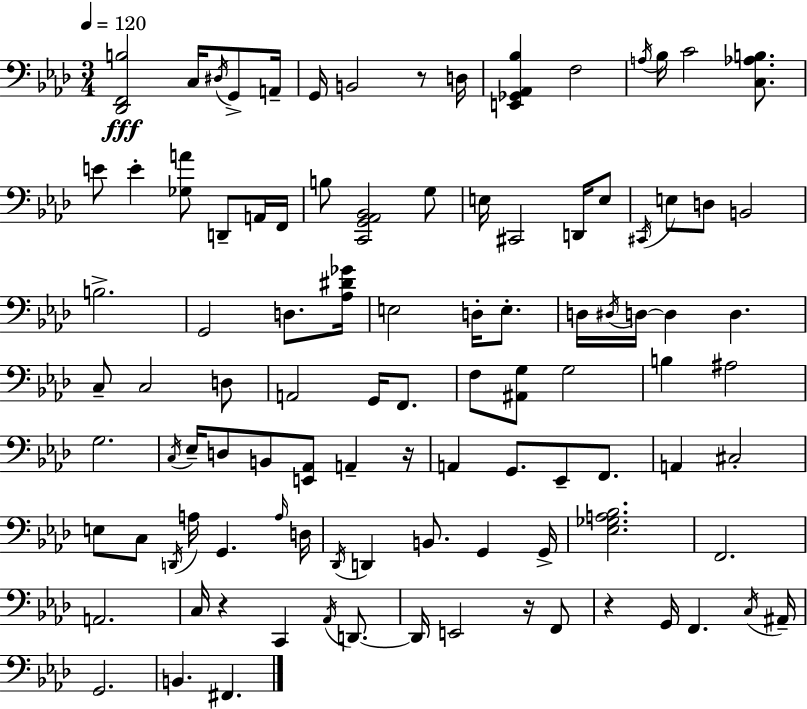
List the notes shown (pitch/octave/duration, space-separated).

[Db2,F2,B3]/h C3/s {D#3/s} G2/e A2/s G2/s B2/h R/e D3/s [E2,Gb2,Ab2,Bb3]/q F3/h {A3/s} Bb3/s C4/h [C3,Ab3,B3]/e. E4/e E4/q [Gb3,A4]/e D2/e A2/s F2/s B3/e [C2,G2,Ab2,Bb2]/h G3/e E3/s C#2/h D2/s E3/e {C#2/s} E3/e D3/e B2/h B3/h. G2/h D3/e. [Ab3,D#4,Gb4]/s E3/h D3/s E3/e. D3/s {D#3/s} D3/s D3/q D3/q. C3/e C3/h D3/e A2/h G2/s F2/e. F3/e [A#2,G3]/e G3/h B3/q A#3/h G3/h. {C3/s} Eb3/s D3/e B2/e [E2,Ab2]/e A2/q R/s A2/q G2/e. Eb2/e F2/e. A2/q C#3/h E3/e C3/e {D2/s} A3/s G2/q. {A3/s} D3/s {Db2/s} D2/q B2/e. G2/q G2/s [Eb3,Gb3,A3,Bb3]/h. F2/h. A2/h. C3/s R/q C2/q {Ab2/s} D2/e. D2/s E2/h R/s F2/e R/q G2/s F2/q. {C3/s} A#2/s G2/h. B2/q. F#2/q.